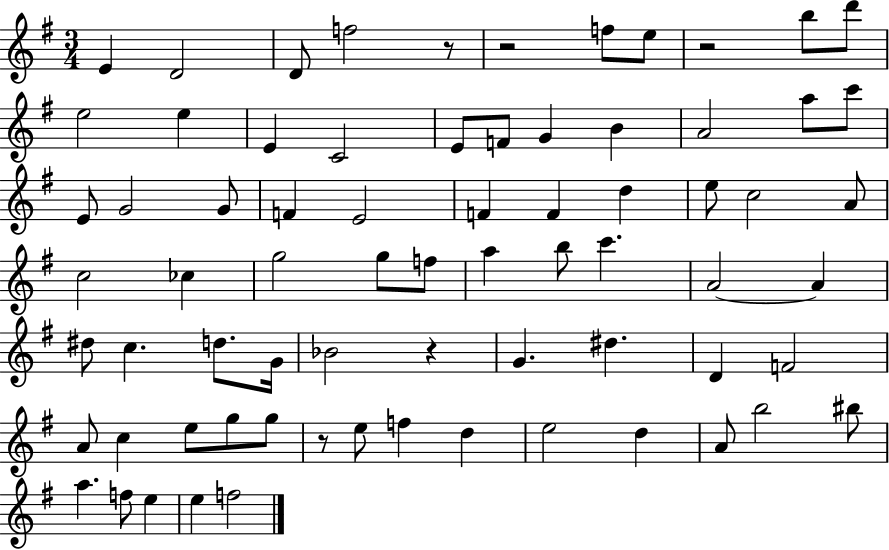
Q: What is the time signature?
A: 3/4